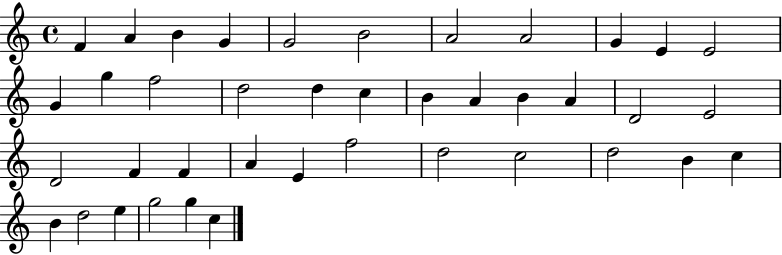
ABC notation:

X:1
T:
M:C
L:1/8
K:C
F2 A2 B2 G2 | G4 B4 | A4 A4 | G2 E2 E4 |
G2 g2 f4 | d4 d2 c2 | B2 A2 B2 A2 | D4 E4 |
D4 F2 F2 | A2 E2 f4 | d4 c4 | d4 B2 c2 |
B2 d4 e2 | g4 g2 c2 |]